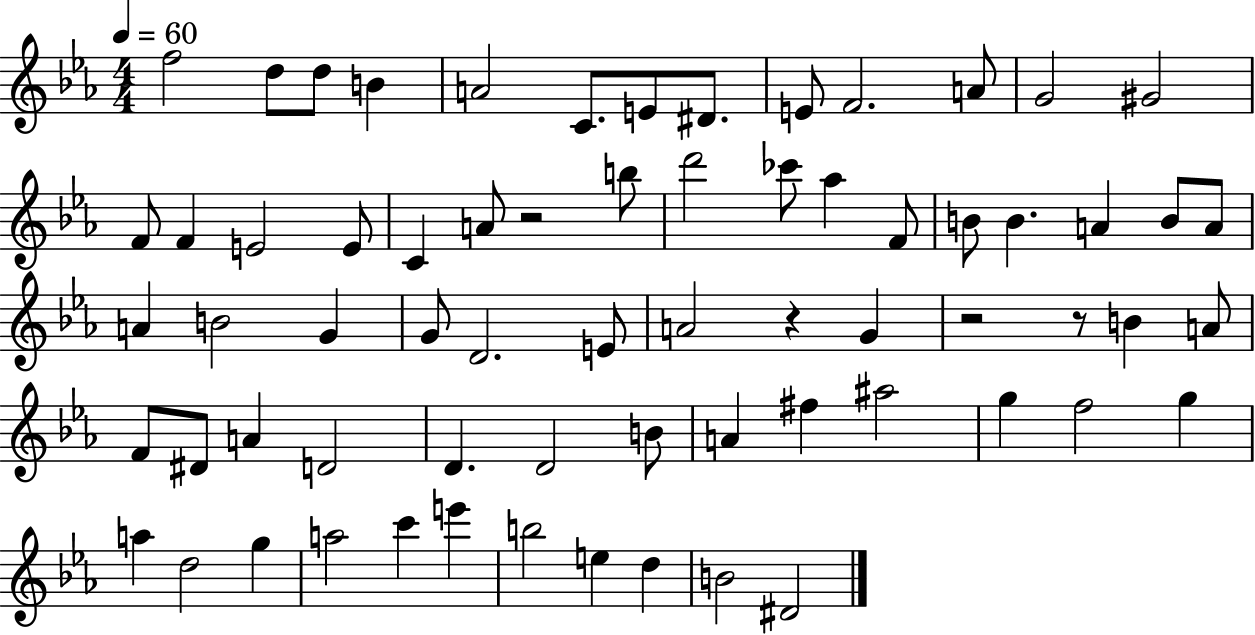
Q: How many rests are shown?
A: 4